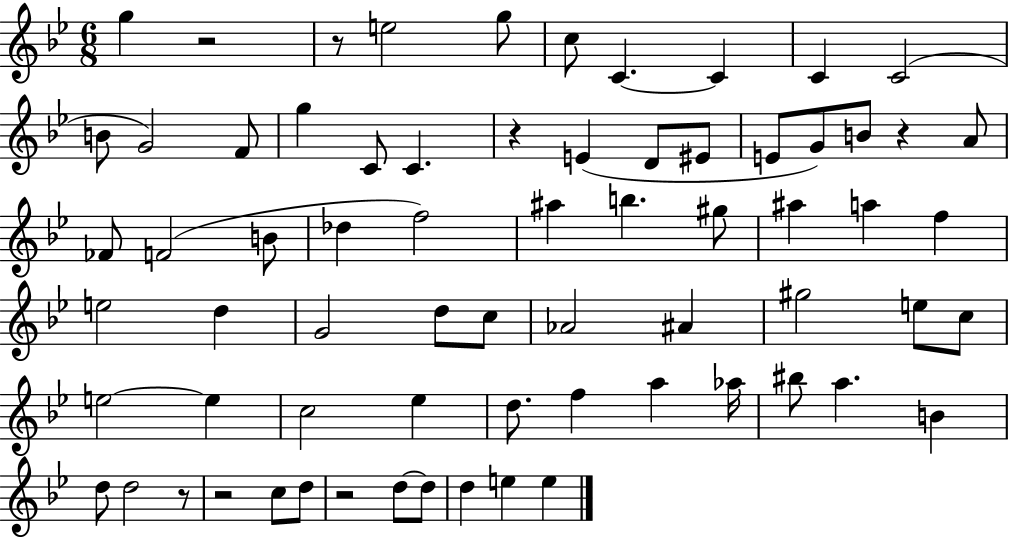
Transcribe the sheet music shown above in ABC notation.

X:1
T:
M:6/8
L:1/8
K:Bb
g2 z4 | z =e4 g | c C3- C2 | C2 (C4 |
=B G4) F | g2 C C3 | z2 (=E2 D ^E | =E G) =B z2 A |
_F (=F4 =B | _d2 f4) | ^a2 =b3 ^g | ^a2 =a2 f2 |
=e4 d2 | G4 d c | _A4 ^A2 | ^g4 =e c |
=e4- =e2 | c4 e2 | d3/2 f2 a2 _a/2 | ^b a3 =B2 |
d d4 z | z4 c d | z4 d- d | d2 =e2 =e2 |]